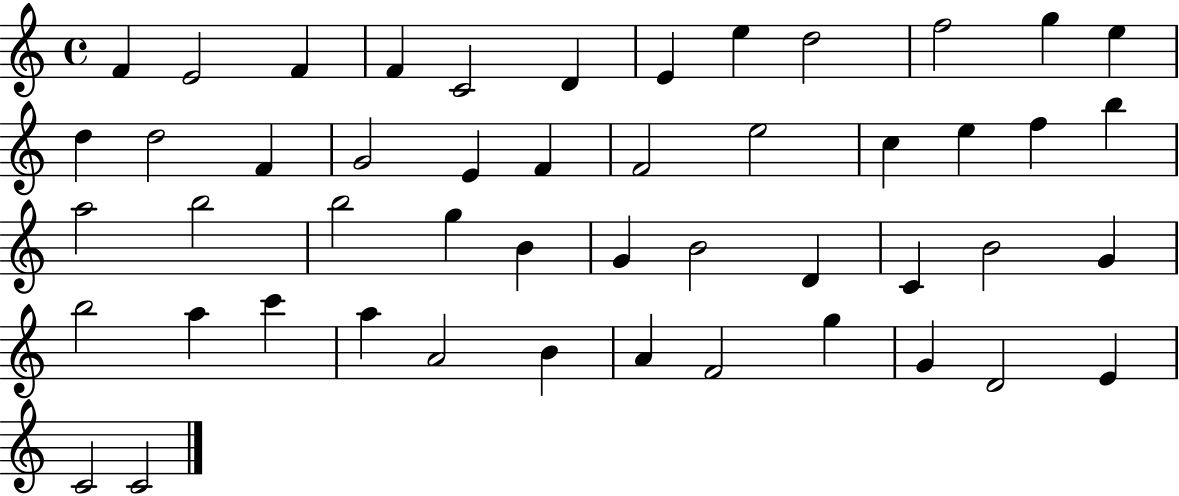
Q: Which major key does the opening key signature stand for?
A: C major